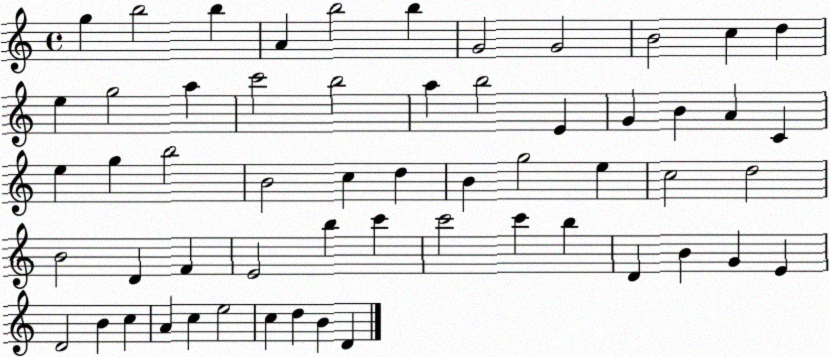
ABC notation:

X:1
T:
M:C
L:1/8
K:C
g2 b4 b2 | A2 b4 b2 | G4 G4 | B4 c2 d2 |
e2 g4 a2 | c'4 b4 | a2 b4 E2 | G2 B2 A2 C2 |
e2 g2 b4 | B4 c2 d2 | B2 g4 e2 | c4 d4 |
B4 D2 F2 | E4 b2 c'2 | c'4 c'2 b2 | D2 B2 G2 E2 |
D4 B2 c2 | A2 c2 e4 | c2 d2 B2 D2 |]